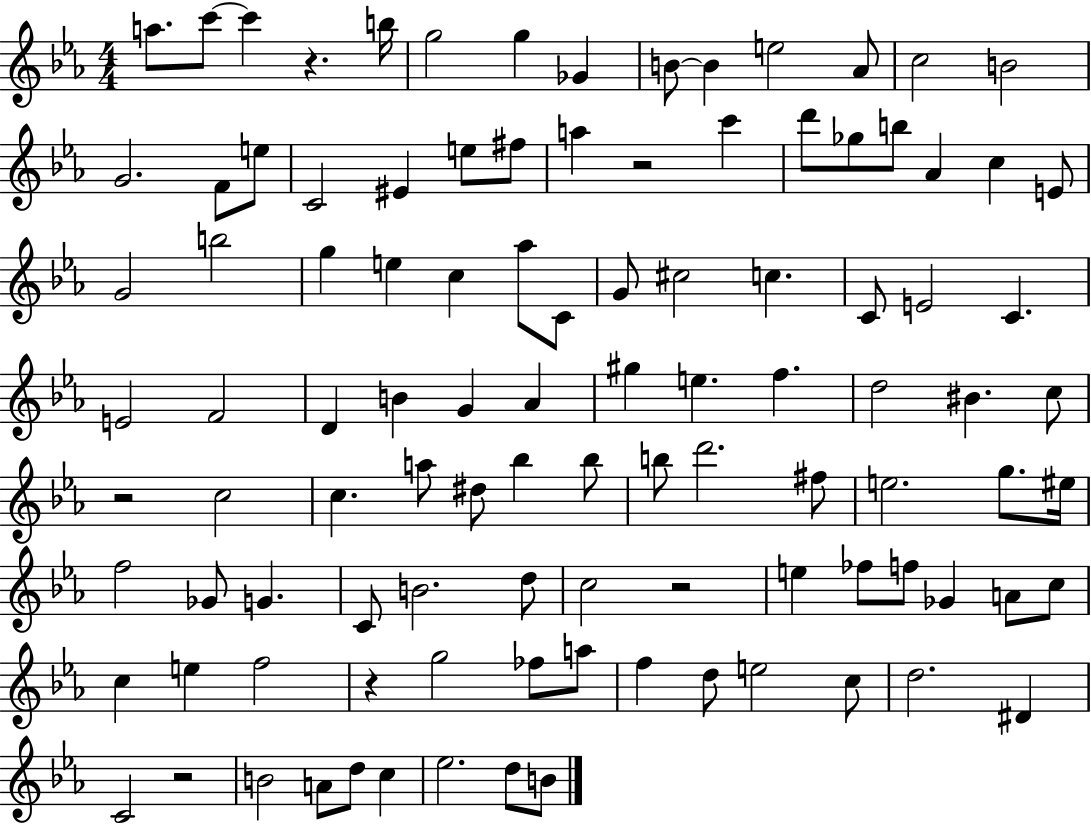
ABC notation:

X:1
T:
M:4/4
L:1/8
K:Eb
=a3/2 c'- c'2 z3 =b/2 | g4 g2 _G2 | =B- =B2 =e4 A | c4 =B4 |
G6 F =e | C4 ^E2 =e ^f | =a2 z4 c'2 | d' _g =b A2 c2 =E |
G4 =b4 | g2 =e2 c2 a C | G ^c4 =c3 | C =E4 C3 |
=E4 F4 | D2 =B2 G2 A2 | ^g2 =e3 f3 | d4 ^B3 c |
z4 c4 | c3 =a ^d b2 b | =b d'6 ^f | =e6 g3/2 ^e/2 |
f4 _G =G3 | C =B6 d | c4 z4 | =e2 _f =f _G2 =A c |
c2 =e2 f4 | z2 g4 _f =a | f2 d =e4 c | d6 ^D2 |
C4 z4 | =B4 =A d c2 | e6 d =B |]